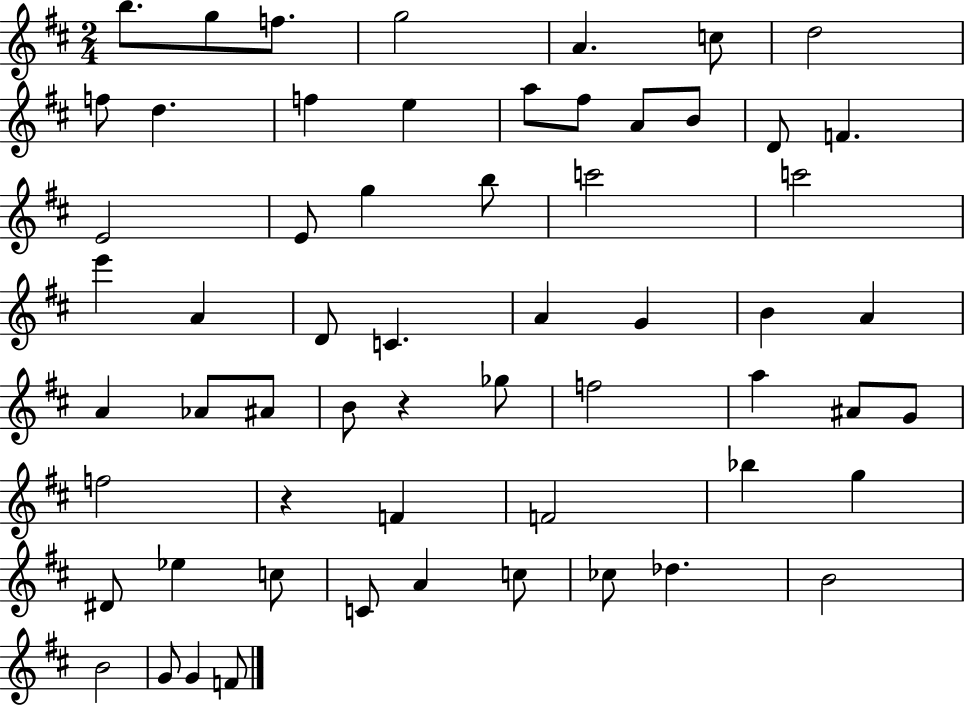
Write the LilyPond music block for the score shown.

{
  \clef treble
  \numericTimeSignature
  \time 2/4
  \key d \major
  b''8. g''8 f''8. | g''2 | a'4. c''8 | d''2 | \break f''8 d''4. | f''4 e''4 | a''8 fis''8 a'8 b'8 | d'8 f'4. | \break e'2 | e'8 g''4 b''8 | c'''2 | c'''2 | \break e'''4 a'4 | d'8 c'4. | a'4 g'4 | b'4 a'4 | \break a'4 aes'8 ais'8 | b'8 r4 ges''8 | f''2 | a''4 ais'8 g'8 | \break f''2 | r4 f'4 | f'2 | bes''4 g''4 | \break dis'8 ees''4 c''8 | c'8 a'4 c''8 | ces''8 des''4. | b'2 | \break b'2 | g'8 g'4 f'8 | \bar "|."
}